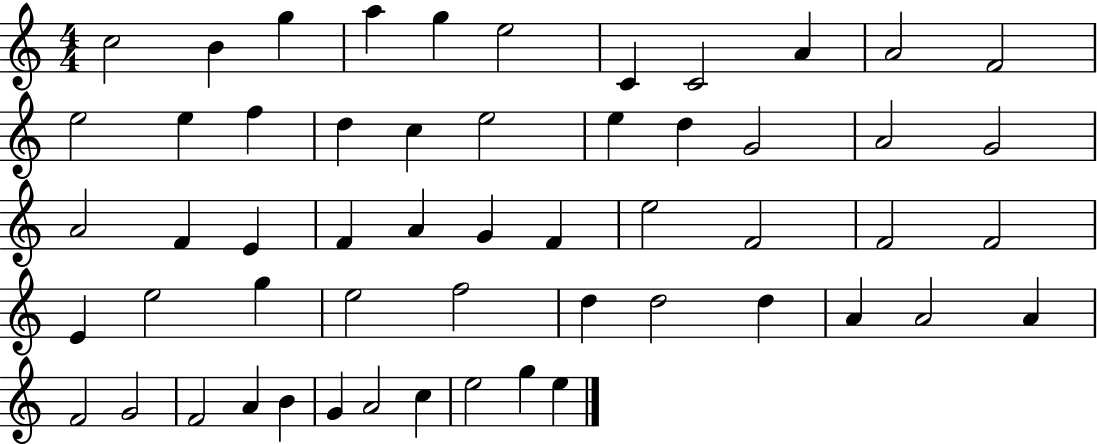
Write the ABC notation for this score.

X:1
T:
M:4/4
L:1/8
K:C
c4 B2 g2 | a2 g2 e4 | C2 C4 A2 | A4 F4 |
e4 e2 f2 | d2 c2 e4 | e2 d2 G4 | A4 G4 |
A4 F2 E2 | F2 A2 G2 F2 | e4 F4 | F4 F4 |
E2 e4 g2 | e4 f4 | d2 d4 d2 | A2 A4 A2 |
F4 G4 | F4 A2 B2 | G2 A4 c2 | e4 g2 e2 |]